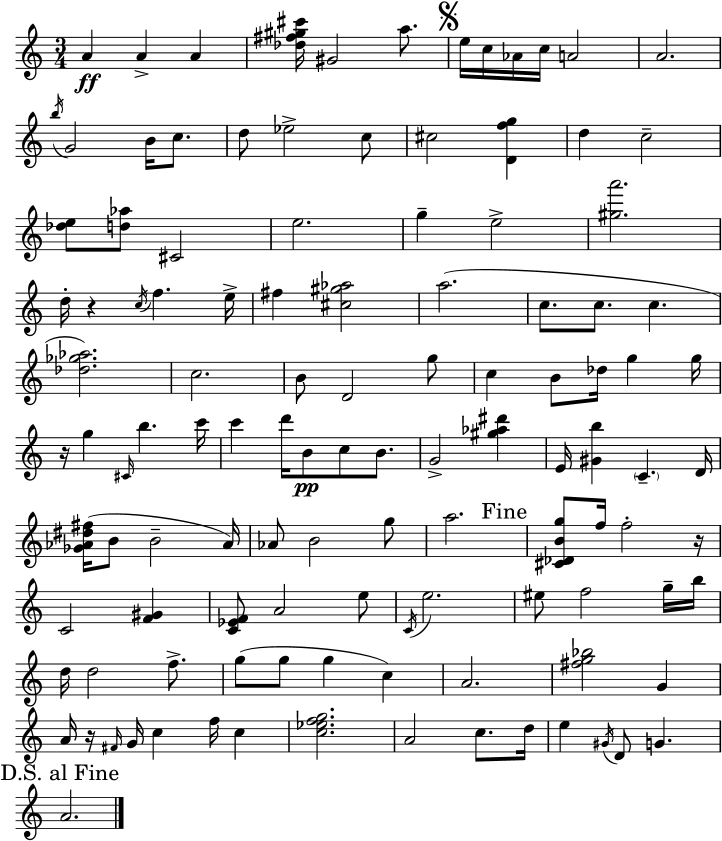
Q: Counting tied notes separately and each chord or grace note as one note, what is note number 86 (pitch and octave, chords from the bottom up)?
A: G5